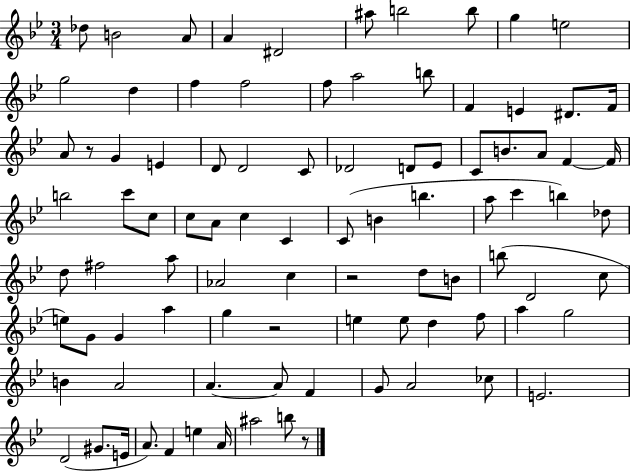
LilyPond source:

{
  \clef treble
  \numericTimeSignature
  \time 3/4
  \key bes \major
  des''8 b'2 a'8 | a'4 dis'2 | ais''8 b''2 b''8 | g''4 e''2 | \break g''2 d''4 | f''4 f''2 | f''8 a''2 b''8 | f'4 e'4 dis'8. f'16 | \break a'8 r8 g'4 e'4 | d'8 d'2 c'8 | des'2 d'8 ees'8 | c'8 b'8. a'8 f'4~ f'16 | \break b''2 c'''8 c''8 | c''8 a'8 c''4 c'4 | c'8( b'4 b''4. | a''8 c'''4 b''4) des''8 | \break d''8 fis''2 a''8 | aes'2 c''4 | r2 d''8 b'8 | b''8( d'2 c''8 | \break e''8) g'8 g'4 a''4 | g''4 r2 | e''4 e''8 d''4 f''8 | a''4 g''2 | \break b'4 a'2 | a'4.~ a'8 f'4 | g'8 a'2 ces''8 | e'2. | \break d'2( gis'8. e'16 | a'8.) f'4 e''4 a'16 | ais''2 b''8 r8 | \bar "|."
}